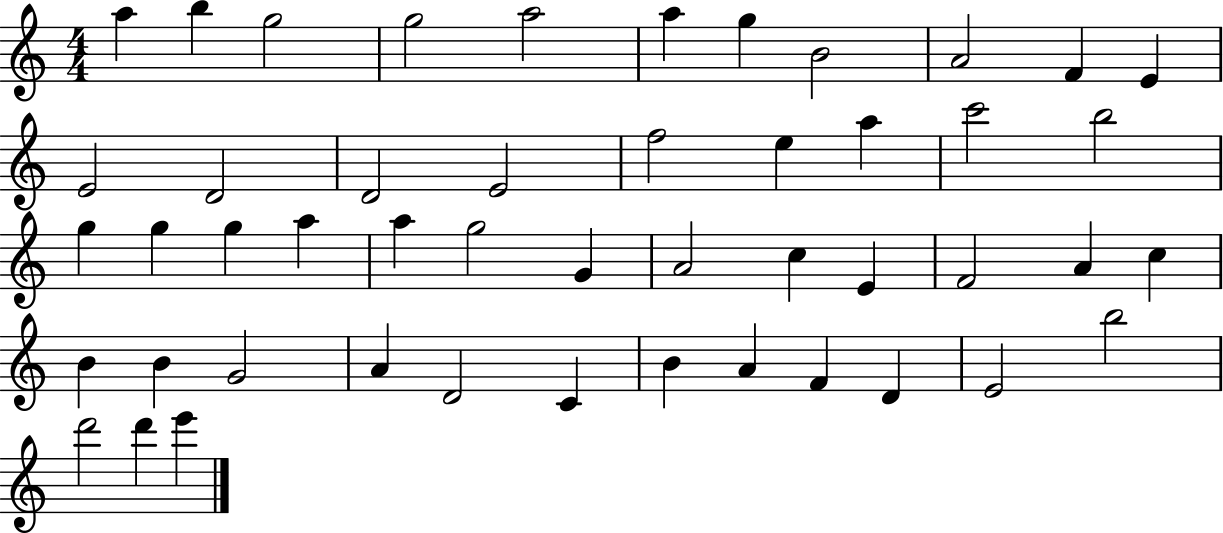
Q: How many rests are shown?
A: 0